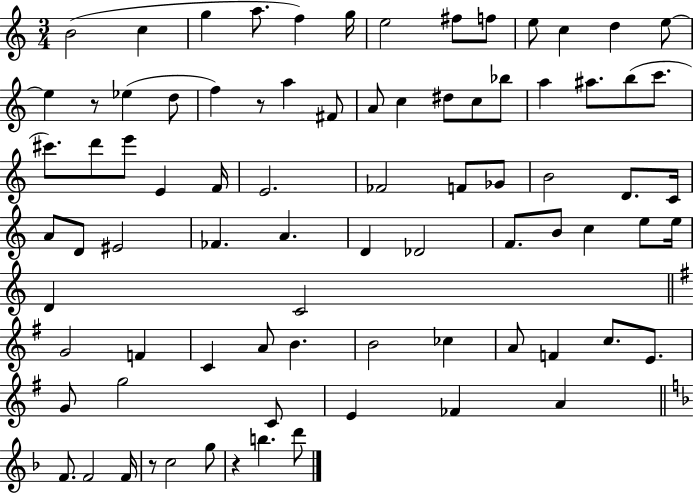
{
  \clef treble
  \numericTimeSignature
  \time 3/4
  \key c \major
  b'2( c''4 | g''4 a''8. f''4) g''16 | e''2 fis''8 f''8 | e''8 c''4 d''4 e''8~ | \break e''4 r8 ees''4( d''8 | f''4) r8 a''4 fis'8 | a'8 c''4 dis''8 c''8 bes''8 | a''4 ais''8. b''8( c'''8. | \break cis'''8.) d'''8 e'''8 e'4 f'16 | e'2. | fes'2 f'8 ges'8 | b'2 d'8. c'16 | \break a'8 d'8 eis'2 | fes'4. a'4. | d'4 des'2 | f'8. b'8 c''4 e''8 e''16 | \break d'4 c'2 | \bar "||" \break \key g \major g'2 f'4 | c'4 a'8 b'4. | b'2 ces''4 | a'8 f'4 c''8. e'8. | \break g'8 g''2 c'8 | e'4 fes'4 a'4 | \bar "||" \break \key f \major f'8. f'2 f'16 | r8 c''2 g''8 | r4 b''4. d'''8 | \bar "|."
}